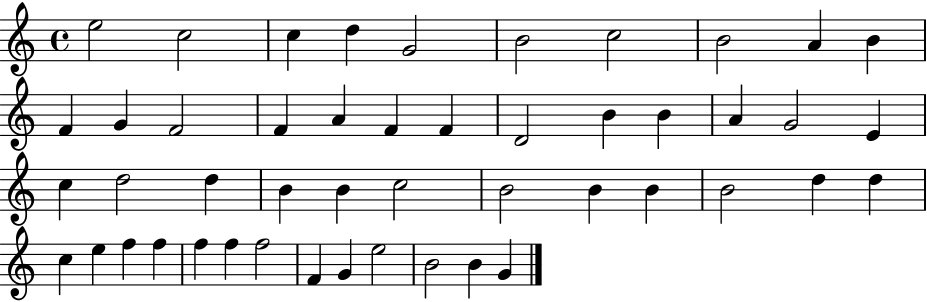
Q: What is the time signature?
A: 4/4